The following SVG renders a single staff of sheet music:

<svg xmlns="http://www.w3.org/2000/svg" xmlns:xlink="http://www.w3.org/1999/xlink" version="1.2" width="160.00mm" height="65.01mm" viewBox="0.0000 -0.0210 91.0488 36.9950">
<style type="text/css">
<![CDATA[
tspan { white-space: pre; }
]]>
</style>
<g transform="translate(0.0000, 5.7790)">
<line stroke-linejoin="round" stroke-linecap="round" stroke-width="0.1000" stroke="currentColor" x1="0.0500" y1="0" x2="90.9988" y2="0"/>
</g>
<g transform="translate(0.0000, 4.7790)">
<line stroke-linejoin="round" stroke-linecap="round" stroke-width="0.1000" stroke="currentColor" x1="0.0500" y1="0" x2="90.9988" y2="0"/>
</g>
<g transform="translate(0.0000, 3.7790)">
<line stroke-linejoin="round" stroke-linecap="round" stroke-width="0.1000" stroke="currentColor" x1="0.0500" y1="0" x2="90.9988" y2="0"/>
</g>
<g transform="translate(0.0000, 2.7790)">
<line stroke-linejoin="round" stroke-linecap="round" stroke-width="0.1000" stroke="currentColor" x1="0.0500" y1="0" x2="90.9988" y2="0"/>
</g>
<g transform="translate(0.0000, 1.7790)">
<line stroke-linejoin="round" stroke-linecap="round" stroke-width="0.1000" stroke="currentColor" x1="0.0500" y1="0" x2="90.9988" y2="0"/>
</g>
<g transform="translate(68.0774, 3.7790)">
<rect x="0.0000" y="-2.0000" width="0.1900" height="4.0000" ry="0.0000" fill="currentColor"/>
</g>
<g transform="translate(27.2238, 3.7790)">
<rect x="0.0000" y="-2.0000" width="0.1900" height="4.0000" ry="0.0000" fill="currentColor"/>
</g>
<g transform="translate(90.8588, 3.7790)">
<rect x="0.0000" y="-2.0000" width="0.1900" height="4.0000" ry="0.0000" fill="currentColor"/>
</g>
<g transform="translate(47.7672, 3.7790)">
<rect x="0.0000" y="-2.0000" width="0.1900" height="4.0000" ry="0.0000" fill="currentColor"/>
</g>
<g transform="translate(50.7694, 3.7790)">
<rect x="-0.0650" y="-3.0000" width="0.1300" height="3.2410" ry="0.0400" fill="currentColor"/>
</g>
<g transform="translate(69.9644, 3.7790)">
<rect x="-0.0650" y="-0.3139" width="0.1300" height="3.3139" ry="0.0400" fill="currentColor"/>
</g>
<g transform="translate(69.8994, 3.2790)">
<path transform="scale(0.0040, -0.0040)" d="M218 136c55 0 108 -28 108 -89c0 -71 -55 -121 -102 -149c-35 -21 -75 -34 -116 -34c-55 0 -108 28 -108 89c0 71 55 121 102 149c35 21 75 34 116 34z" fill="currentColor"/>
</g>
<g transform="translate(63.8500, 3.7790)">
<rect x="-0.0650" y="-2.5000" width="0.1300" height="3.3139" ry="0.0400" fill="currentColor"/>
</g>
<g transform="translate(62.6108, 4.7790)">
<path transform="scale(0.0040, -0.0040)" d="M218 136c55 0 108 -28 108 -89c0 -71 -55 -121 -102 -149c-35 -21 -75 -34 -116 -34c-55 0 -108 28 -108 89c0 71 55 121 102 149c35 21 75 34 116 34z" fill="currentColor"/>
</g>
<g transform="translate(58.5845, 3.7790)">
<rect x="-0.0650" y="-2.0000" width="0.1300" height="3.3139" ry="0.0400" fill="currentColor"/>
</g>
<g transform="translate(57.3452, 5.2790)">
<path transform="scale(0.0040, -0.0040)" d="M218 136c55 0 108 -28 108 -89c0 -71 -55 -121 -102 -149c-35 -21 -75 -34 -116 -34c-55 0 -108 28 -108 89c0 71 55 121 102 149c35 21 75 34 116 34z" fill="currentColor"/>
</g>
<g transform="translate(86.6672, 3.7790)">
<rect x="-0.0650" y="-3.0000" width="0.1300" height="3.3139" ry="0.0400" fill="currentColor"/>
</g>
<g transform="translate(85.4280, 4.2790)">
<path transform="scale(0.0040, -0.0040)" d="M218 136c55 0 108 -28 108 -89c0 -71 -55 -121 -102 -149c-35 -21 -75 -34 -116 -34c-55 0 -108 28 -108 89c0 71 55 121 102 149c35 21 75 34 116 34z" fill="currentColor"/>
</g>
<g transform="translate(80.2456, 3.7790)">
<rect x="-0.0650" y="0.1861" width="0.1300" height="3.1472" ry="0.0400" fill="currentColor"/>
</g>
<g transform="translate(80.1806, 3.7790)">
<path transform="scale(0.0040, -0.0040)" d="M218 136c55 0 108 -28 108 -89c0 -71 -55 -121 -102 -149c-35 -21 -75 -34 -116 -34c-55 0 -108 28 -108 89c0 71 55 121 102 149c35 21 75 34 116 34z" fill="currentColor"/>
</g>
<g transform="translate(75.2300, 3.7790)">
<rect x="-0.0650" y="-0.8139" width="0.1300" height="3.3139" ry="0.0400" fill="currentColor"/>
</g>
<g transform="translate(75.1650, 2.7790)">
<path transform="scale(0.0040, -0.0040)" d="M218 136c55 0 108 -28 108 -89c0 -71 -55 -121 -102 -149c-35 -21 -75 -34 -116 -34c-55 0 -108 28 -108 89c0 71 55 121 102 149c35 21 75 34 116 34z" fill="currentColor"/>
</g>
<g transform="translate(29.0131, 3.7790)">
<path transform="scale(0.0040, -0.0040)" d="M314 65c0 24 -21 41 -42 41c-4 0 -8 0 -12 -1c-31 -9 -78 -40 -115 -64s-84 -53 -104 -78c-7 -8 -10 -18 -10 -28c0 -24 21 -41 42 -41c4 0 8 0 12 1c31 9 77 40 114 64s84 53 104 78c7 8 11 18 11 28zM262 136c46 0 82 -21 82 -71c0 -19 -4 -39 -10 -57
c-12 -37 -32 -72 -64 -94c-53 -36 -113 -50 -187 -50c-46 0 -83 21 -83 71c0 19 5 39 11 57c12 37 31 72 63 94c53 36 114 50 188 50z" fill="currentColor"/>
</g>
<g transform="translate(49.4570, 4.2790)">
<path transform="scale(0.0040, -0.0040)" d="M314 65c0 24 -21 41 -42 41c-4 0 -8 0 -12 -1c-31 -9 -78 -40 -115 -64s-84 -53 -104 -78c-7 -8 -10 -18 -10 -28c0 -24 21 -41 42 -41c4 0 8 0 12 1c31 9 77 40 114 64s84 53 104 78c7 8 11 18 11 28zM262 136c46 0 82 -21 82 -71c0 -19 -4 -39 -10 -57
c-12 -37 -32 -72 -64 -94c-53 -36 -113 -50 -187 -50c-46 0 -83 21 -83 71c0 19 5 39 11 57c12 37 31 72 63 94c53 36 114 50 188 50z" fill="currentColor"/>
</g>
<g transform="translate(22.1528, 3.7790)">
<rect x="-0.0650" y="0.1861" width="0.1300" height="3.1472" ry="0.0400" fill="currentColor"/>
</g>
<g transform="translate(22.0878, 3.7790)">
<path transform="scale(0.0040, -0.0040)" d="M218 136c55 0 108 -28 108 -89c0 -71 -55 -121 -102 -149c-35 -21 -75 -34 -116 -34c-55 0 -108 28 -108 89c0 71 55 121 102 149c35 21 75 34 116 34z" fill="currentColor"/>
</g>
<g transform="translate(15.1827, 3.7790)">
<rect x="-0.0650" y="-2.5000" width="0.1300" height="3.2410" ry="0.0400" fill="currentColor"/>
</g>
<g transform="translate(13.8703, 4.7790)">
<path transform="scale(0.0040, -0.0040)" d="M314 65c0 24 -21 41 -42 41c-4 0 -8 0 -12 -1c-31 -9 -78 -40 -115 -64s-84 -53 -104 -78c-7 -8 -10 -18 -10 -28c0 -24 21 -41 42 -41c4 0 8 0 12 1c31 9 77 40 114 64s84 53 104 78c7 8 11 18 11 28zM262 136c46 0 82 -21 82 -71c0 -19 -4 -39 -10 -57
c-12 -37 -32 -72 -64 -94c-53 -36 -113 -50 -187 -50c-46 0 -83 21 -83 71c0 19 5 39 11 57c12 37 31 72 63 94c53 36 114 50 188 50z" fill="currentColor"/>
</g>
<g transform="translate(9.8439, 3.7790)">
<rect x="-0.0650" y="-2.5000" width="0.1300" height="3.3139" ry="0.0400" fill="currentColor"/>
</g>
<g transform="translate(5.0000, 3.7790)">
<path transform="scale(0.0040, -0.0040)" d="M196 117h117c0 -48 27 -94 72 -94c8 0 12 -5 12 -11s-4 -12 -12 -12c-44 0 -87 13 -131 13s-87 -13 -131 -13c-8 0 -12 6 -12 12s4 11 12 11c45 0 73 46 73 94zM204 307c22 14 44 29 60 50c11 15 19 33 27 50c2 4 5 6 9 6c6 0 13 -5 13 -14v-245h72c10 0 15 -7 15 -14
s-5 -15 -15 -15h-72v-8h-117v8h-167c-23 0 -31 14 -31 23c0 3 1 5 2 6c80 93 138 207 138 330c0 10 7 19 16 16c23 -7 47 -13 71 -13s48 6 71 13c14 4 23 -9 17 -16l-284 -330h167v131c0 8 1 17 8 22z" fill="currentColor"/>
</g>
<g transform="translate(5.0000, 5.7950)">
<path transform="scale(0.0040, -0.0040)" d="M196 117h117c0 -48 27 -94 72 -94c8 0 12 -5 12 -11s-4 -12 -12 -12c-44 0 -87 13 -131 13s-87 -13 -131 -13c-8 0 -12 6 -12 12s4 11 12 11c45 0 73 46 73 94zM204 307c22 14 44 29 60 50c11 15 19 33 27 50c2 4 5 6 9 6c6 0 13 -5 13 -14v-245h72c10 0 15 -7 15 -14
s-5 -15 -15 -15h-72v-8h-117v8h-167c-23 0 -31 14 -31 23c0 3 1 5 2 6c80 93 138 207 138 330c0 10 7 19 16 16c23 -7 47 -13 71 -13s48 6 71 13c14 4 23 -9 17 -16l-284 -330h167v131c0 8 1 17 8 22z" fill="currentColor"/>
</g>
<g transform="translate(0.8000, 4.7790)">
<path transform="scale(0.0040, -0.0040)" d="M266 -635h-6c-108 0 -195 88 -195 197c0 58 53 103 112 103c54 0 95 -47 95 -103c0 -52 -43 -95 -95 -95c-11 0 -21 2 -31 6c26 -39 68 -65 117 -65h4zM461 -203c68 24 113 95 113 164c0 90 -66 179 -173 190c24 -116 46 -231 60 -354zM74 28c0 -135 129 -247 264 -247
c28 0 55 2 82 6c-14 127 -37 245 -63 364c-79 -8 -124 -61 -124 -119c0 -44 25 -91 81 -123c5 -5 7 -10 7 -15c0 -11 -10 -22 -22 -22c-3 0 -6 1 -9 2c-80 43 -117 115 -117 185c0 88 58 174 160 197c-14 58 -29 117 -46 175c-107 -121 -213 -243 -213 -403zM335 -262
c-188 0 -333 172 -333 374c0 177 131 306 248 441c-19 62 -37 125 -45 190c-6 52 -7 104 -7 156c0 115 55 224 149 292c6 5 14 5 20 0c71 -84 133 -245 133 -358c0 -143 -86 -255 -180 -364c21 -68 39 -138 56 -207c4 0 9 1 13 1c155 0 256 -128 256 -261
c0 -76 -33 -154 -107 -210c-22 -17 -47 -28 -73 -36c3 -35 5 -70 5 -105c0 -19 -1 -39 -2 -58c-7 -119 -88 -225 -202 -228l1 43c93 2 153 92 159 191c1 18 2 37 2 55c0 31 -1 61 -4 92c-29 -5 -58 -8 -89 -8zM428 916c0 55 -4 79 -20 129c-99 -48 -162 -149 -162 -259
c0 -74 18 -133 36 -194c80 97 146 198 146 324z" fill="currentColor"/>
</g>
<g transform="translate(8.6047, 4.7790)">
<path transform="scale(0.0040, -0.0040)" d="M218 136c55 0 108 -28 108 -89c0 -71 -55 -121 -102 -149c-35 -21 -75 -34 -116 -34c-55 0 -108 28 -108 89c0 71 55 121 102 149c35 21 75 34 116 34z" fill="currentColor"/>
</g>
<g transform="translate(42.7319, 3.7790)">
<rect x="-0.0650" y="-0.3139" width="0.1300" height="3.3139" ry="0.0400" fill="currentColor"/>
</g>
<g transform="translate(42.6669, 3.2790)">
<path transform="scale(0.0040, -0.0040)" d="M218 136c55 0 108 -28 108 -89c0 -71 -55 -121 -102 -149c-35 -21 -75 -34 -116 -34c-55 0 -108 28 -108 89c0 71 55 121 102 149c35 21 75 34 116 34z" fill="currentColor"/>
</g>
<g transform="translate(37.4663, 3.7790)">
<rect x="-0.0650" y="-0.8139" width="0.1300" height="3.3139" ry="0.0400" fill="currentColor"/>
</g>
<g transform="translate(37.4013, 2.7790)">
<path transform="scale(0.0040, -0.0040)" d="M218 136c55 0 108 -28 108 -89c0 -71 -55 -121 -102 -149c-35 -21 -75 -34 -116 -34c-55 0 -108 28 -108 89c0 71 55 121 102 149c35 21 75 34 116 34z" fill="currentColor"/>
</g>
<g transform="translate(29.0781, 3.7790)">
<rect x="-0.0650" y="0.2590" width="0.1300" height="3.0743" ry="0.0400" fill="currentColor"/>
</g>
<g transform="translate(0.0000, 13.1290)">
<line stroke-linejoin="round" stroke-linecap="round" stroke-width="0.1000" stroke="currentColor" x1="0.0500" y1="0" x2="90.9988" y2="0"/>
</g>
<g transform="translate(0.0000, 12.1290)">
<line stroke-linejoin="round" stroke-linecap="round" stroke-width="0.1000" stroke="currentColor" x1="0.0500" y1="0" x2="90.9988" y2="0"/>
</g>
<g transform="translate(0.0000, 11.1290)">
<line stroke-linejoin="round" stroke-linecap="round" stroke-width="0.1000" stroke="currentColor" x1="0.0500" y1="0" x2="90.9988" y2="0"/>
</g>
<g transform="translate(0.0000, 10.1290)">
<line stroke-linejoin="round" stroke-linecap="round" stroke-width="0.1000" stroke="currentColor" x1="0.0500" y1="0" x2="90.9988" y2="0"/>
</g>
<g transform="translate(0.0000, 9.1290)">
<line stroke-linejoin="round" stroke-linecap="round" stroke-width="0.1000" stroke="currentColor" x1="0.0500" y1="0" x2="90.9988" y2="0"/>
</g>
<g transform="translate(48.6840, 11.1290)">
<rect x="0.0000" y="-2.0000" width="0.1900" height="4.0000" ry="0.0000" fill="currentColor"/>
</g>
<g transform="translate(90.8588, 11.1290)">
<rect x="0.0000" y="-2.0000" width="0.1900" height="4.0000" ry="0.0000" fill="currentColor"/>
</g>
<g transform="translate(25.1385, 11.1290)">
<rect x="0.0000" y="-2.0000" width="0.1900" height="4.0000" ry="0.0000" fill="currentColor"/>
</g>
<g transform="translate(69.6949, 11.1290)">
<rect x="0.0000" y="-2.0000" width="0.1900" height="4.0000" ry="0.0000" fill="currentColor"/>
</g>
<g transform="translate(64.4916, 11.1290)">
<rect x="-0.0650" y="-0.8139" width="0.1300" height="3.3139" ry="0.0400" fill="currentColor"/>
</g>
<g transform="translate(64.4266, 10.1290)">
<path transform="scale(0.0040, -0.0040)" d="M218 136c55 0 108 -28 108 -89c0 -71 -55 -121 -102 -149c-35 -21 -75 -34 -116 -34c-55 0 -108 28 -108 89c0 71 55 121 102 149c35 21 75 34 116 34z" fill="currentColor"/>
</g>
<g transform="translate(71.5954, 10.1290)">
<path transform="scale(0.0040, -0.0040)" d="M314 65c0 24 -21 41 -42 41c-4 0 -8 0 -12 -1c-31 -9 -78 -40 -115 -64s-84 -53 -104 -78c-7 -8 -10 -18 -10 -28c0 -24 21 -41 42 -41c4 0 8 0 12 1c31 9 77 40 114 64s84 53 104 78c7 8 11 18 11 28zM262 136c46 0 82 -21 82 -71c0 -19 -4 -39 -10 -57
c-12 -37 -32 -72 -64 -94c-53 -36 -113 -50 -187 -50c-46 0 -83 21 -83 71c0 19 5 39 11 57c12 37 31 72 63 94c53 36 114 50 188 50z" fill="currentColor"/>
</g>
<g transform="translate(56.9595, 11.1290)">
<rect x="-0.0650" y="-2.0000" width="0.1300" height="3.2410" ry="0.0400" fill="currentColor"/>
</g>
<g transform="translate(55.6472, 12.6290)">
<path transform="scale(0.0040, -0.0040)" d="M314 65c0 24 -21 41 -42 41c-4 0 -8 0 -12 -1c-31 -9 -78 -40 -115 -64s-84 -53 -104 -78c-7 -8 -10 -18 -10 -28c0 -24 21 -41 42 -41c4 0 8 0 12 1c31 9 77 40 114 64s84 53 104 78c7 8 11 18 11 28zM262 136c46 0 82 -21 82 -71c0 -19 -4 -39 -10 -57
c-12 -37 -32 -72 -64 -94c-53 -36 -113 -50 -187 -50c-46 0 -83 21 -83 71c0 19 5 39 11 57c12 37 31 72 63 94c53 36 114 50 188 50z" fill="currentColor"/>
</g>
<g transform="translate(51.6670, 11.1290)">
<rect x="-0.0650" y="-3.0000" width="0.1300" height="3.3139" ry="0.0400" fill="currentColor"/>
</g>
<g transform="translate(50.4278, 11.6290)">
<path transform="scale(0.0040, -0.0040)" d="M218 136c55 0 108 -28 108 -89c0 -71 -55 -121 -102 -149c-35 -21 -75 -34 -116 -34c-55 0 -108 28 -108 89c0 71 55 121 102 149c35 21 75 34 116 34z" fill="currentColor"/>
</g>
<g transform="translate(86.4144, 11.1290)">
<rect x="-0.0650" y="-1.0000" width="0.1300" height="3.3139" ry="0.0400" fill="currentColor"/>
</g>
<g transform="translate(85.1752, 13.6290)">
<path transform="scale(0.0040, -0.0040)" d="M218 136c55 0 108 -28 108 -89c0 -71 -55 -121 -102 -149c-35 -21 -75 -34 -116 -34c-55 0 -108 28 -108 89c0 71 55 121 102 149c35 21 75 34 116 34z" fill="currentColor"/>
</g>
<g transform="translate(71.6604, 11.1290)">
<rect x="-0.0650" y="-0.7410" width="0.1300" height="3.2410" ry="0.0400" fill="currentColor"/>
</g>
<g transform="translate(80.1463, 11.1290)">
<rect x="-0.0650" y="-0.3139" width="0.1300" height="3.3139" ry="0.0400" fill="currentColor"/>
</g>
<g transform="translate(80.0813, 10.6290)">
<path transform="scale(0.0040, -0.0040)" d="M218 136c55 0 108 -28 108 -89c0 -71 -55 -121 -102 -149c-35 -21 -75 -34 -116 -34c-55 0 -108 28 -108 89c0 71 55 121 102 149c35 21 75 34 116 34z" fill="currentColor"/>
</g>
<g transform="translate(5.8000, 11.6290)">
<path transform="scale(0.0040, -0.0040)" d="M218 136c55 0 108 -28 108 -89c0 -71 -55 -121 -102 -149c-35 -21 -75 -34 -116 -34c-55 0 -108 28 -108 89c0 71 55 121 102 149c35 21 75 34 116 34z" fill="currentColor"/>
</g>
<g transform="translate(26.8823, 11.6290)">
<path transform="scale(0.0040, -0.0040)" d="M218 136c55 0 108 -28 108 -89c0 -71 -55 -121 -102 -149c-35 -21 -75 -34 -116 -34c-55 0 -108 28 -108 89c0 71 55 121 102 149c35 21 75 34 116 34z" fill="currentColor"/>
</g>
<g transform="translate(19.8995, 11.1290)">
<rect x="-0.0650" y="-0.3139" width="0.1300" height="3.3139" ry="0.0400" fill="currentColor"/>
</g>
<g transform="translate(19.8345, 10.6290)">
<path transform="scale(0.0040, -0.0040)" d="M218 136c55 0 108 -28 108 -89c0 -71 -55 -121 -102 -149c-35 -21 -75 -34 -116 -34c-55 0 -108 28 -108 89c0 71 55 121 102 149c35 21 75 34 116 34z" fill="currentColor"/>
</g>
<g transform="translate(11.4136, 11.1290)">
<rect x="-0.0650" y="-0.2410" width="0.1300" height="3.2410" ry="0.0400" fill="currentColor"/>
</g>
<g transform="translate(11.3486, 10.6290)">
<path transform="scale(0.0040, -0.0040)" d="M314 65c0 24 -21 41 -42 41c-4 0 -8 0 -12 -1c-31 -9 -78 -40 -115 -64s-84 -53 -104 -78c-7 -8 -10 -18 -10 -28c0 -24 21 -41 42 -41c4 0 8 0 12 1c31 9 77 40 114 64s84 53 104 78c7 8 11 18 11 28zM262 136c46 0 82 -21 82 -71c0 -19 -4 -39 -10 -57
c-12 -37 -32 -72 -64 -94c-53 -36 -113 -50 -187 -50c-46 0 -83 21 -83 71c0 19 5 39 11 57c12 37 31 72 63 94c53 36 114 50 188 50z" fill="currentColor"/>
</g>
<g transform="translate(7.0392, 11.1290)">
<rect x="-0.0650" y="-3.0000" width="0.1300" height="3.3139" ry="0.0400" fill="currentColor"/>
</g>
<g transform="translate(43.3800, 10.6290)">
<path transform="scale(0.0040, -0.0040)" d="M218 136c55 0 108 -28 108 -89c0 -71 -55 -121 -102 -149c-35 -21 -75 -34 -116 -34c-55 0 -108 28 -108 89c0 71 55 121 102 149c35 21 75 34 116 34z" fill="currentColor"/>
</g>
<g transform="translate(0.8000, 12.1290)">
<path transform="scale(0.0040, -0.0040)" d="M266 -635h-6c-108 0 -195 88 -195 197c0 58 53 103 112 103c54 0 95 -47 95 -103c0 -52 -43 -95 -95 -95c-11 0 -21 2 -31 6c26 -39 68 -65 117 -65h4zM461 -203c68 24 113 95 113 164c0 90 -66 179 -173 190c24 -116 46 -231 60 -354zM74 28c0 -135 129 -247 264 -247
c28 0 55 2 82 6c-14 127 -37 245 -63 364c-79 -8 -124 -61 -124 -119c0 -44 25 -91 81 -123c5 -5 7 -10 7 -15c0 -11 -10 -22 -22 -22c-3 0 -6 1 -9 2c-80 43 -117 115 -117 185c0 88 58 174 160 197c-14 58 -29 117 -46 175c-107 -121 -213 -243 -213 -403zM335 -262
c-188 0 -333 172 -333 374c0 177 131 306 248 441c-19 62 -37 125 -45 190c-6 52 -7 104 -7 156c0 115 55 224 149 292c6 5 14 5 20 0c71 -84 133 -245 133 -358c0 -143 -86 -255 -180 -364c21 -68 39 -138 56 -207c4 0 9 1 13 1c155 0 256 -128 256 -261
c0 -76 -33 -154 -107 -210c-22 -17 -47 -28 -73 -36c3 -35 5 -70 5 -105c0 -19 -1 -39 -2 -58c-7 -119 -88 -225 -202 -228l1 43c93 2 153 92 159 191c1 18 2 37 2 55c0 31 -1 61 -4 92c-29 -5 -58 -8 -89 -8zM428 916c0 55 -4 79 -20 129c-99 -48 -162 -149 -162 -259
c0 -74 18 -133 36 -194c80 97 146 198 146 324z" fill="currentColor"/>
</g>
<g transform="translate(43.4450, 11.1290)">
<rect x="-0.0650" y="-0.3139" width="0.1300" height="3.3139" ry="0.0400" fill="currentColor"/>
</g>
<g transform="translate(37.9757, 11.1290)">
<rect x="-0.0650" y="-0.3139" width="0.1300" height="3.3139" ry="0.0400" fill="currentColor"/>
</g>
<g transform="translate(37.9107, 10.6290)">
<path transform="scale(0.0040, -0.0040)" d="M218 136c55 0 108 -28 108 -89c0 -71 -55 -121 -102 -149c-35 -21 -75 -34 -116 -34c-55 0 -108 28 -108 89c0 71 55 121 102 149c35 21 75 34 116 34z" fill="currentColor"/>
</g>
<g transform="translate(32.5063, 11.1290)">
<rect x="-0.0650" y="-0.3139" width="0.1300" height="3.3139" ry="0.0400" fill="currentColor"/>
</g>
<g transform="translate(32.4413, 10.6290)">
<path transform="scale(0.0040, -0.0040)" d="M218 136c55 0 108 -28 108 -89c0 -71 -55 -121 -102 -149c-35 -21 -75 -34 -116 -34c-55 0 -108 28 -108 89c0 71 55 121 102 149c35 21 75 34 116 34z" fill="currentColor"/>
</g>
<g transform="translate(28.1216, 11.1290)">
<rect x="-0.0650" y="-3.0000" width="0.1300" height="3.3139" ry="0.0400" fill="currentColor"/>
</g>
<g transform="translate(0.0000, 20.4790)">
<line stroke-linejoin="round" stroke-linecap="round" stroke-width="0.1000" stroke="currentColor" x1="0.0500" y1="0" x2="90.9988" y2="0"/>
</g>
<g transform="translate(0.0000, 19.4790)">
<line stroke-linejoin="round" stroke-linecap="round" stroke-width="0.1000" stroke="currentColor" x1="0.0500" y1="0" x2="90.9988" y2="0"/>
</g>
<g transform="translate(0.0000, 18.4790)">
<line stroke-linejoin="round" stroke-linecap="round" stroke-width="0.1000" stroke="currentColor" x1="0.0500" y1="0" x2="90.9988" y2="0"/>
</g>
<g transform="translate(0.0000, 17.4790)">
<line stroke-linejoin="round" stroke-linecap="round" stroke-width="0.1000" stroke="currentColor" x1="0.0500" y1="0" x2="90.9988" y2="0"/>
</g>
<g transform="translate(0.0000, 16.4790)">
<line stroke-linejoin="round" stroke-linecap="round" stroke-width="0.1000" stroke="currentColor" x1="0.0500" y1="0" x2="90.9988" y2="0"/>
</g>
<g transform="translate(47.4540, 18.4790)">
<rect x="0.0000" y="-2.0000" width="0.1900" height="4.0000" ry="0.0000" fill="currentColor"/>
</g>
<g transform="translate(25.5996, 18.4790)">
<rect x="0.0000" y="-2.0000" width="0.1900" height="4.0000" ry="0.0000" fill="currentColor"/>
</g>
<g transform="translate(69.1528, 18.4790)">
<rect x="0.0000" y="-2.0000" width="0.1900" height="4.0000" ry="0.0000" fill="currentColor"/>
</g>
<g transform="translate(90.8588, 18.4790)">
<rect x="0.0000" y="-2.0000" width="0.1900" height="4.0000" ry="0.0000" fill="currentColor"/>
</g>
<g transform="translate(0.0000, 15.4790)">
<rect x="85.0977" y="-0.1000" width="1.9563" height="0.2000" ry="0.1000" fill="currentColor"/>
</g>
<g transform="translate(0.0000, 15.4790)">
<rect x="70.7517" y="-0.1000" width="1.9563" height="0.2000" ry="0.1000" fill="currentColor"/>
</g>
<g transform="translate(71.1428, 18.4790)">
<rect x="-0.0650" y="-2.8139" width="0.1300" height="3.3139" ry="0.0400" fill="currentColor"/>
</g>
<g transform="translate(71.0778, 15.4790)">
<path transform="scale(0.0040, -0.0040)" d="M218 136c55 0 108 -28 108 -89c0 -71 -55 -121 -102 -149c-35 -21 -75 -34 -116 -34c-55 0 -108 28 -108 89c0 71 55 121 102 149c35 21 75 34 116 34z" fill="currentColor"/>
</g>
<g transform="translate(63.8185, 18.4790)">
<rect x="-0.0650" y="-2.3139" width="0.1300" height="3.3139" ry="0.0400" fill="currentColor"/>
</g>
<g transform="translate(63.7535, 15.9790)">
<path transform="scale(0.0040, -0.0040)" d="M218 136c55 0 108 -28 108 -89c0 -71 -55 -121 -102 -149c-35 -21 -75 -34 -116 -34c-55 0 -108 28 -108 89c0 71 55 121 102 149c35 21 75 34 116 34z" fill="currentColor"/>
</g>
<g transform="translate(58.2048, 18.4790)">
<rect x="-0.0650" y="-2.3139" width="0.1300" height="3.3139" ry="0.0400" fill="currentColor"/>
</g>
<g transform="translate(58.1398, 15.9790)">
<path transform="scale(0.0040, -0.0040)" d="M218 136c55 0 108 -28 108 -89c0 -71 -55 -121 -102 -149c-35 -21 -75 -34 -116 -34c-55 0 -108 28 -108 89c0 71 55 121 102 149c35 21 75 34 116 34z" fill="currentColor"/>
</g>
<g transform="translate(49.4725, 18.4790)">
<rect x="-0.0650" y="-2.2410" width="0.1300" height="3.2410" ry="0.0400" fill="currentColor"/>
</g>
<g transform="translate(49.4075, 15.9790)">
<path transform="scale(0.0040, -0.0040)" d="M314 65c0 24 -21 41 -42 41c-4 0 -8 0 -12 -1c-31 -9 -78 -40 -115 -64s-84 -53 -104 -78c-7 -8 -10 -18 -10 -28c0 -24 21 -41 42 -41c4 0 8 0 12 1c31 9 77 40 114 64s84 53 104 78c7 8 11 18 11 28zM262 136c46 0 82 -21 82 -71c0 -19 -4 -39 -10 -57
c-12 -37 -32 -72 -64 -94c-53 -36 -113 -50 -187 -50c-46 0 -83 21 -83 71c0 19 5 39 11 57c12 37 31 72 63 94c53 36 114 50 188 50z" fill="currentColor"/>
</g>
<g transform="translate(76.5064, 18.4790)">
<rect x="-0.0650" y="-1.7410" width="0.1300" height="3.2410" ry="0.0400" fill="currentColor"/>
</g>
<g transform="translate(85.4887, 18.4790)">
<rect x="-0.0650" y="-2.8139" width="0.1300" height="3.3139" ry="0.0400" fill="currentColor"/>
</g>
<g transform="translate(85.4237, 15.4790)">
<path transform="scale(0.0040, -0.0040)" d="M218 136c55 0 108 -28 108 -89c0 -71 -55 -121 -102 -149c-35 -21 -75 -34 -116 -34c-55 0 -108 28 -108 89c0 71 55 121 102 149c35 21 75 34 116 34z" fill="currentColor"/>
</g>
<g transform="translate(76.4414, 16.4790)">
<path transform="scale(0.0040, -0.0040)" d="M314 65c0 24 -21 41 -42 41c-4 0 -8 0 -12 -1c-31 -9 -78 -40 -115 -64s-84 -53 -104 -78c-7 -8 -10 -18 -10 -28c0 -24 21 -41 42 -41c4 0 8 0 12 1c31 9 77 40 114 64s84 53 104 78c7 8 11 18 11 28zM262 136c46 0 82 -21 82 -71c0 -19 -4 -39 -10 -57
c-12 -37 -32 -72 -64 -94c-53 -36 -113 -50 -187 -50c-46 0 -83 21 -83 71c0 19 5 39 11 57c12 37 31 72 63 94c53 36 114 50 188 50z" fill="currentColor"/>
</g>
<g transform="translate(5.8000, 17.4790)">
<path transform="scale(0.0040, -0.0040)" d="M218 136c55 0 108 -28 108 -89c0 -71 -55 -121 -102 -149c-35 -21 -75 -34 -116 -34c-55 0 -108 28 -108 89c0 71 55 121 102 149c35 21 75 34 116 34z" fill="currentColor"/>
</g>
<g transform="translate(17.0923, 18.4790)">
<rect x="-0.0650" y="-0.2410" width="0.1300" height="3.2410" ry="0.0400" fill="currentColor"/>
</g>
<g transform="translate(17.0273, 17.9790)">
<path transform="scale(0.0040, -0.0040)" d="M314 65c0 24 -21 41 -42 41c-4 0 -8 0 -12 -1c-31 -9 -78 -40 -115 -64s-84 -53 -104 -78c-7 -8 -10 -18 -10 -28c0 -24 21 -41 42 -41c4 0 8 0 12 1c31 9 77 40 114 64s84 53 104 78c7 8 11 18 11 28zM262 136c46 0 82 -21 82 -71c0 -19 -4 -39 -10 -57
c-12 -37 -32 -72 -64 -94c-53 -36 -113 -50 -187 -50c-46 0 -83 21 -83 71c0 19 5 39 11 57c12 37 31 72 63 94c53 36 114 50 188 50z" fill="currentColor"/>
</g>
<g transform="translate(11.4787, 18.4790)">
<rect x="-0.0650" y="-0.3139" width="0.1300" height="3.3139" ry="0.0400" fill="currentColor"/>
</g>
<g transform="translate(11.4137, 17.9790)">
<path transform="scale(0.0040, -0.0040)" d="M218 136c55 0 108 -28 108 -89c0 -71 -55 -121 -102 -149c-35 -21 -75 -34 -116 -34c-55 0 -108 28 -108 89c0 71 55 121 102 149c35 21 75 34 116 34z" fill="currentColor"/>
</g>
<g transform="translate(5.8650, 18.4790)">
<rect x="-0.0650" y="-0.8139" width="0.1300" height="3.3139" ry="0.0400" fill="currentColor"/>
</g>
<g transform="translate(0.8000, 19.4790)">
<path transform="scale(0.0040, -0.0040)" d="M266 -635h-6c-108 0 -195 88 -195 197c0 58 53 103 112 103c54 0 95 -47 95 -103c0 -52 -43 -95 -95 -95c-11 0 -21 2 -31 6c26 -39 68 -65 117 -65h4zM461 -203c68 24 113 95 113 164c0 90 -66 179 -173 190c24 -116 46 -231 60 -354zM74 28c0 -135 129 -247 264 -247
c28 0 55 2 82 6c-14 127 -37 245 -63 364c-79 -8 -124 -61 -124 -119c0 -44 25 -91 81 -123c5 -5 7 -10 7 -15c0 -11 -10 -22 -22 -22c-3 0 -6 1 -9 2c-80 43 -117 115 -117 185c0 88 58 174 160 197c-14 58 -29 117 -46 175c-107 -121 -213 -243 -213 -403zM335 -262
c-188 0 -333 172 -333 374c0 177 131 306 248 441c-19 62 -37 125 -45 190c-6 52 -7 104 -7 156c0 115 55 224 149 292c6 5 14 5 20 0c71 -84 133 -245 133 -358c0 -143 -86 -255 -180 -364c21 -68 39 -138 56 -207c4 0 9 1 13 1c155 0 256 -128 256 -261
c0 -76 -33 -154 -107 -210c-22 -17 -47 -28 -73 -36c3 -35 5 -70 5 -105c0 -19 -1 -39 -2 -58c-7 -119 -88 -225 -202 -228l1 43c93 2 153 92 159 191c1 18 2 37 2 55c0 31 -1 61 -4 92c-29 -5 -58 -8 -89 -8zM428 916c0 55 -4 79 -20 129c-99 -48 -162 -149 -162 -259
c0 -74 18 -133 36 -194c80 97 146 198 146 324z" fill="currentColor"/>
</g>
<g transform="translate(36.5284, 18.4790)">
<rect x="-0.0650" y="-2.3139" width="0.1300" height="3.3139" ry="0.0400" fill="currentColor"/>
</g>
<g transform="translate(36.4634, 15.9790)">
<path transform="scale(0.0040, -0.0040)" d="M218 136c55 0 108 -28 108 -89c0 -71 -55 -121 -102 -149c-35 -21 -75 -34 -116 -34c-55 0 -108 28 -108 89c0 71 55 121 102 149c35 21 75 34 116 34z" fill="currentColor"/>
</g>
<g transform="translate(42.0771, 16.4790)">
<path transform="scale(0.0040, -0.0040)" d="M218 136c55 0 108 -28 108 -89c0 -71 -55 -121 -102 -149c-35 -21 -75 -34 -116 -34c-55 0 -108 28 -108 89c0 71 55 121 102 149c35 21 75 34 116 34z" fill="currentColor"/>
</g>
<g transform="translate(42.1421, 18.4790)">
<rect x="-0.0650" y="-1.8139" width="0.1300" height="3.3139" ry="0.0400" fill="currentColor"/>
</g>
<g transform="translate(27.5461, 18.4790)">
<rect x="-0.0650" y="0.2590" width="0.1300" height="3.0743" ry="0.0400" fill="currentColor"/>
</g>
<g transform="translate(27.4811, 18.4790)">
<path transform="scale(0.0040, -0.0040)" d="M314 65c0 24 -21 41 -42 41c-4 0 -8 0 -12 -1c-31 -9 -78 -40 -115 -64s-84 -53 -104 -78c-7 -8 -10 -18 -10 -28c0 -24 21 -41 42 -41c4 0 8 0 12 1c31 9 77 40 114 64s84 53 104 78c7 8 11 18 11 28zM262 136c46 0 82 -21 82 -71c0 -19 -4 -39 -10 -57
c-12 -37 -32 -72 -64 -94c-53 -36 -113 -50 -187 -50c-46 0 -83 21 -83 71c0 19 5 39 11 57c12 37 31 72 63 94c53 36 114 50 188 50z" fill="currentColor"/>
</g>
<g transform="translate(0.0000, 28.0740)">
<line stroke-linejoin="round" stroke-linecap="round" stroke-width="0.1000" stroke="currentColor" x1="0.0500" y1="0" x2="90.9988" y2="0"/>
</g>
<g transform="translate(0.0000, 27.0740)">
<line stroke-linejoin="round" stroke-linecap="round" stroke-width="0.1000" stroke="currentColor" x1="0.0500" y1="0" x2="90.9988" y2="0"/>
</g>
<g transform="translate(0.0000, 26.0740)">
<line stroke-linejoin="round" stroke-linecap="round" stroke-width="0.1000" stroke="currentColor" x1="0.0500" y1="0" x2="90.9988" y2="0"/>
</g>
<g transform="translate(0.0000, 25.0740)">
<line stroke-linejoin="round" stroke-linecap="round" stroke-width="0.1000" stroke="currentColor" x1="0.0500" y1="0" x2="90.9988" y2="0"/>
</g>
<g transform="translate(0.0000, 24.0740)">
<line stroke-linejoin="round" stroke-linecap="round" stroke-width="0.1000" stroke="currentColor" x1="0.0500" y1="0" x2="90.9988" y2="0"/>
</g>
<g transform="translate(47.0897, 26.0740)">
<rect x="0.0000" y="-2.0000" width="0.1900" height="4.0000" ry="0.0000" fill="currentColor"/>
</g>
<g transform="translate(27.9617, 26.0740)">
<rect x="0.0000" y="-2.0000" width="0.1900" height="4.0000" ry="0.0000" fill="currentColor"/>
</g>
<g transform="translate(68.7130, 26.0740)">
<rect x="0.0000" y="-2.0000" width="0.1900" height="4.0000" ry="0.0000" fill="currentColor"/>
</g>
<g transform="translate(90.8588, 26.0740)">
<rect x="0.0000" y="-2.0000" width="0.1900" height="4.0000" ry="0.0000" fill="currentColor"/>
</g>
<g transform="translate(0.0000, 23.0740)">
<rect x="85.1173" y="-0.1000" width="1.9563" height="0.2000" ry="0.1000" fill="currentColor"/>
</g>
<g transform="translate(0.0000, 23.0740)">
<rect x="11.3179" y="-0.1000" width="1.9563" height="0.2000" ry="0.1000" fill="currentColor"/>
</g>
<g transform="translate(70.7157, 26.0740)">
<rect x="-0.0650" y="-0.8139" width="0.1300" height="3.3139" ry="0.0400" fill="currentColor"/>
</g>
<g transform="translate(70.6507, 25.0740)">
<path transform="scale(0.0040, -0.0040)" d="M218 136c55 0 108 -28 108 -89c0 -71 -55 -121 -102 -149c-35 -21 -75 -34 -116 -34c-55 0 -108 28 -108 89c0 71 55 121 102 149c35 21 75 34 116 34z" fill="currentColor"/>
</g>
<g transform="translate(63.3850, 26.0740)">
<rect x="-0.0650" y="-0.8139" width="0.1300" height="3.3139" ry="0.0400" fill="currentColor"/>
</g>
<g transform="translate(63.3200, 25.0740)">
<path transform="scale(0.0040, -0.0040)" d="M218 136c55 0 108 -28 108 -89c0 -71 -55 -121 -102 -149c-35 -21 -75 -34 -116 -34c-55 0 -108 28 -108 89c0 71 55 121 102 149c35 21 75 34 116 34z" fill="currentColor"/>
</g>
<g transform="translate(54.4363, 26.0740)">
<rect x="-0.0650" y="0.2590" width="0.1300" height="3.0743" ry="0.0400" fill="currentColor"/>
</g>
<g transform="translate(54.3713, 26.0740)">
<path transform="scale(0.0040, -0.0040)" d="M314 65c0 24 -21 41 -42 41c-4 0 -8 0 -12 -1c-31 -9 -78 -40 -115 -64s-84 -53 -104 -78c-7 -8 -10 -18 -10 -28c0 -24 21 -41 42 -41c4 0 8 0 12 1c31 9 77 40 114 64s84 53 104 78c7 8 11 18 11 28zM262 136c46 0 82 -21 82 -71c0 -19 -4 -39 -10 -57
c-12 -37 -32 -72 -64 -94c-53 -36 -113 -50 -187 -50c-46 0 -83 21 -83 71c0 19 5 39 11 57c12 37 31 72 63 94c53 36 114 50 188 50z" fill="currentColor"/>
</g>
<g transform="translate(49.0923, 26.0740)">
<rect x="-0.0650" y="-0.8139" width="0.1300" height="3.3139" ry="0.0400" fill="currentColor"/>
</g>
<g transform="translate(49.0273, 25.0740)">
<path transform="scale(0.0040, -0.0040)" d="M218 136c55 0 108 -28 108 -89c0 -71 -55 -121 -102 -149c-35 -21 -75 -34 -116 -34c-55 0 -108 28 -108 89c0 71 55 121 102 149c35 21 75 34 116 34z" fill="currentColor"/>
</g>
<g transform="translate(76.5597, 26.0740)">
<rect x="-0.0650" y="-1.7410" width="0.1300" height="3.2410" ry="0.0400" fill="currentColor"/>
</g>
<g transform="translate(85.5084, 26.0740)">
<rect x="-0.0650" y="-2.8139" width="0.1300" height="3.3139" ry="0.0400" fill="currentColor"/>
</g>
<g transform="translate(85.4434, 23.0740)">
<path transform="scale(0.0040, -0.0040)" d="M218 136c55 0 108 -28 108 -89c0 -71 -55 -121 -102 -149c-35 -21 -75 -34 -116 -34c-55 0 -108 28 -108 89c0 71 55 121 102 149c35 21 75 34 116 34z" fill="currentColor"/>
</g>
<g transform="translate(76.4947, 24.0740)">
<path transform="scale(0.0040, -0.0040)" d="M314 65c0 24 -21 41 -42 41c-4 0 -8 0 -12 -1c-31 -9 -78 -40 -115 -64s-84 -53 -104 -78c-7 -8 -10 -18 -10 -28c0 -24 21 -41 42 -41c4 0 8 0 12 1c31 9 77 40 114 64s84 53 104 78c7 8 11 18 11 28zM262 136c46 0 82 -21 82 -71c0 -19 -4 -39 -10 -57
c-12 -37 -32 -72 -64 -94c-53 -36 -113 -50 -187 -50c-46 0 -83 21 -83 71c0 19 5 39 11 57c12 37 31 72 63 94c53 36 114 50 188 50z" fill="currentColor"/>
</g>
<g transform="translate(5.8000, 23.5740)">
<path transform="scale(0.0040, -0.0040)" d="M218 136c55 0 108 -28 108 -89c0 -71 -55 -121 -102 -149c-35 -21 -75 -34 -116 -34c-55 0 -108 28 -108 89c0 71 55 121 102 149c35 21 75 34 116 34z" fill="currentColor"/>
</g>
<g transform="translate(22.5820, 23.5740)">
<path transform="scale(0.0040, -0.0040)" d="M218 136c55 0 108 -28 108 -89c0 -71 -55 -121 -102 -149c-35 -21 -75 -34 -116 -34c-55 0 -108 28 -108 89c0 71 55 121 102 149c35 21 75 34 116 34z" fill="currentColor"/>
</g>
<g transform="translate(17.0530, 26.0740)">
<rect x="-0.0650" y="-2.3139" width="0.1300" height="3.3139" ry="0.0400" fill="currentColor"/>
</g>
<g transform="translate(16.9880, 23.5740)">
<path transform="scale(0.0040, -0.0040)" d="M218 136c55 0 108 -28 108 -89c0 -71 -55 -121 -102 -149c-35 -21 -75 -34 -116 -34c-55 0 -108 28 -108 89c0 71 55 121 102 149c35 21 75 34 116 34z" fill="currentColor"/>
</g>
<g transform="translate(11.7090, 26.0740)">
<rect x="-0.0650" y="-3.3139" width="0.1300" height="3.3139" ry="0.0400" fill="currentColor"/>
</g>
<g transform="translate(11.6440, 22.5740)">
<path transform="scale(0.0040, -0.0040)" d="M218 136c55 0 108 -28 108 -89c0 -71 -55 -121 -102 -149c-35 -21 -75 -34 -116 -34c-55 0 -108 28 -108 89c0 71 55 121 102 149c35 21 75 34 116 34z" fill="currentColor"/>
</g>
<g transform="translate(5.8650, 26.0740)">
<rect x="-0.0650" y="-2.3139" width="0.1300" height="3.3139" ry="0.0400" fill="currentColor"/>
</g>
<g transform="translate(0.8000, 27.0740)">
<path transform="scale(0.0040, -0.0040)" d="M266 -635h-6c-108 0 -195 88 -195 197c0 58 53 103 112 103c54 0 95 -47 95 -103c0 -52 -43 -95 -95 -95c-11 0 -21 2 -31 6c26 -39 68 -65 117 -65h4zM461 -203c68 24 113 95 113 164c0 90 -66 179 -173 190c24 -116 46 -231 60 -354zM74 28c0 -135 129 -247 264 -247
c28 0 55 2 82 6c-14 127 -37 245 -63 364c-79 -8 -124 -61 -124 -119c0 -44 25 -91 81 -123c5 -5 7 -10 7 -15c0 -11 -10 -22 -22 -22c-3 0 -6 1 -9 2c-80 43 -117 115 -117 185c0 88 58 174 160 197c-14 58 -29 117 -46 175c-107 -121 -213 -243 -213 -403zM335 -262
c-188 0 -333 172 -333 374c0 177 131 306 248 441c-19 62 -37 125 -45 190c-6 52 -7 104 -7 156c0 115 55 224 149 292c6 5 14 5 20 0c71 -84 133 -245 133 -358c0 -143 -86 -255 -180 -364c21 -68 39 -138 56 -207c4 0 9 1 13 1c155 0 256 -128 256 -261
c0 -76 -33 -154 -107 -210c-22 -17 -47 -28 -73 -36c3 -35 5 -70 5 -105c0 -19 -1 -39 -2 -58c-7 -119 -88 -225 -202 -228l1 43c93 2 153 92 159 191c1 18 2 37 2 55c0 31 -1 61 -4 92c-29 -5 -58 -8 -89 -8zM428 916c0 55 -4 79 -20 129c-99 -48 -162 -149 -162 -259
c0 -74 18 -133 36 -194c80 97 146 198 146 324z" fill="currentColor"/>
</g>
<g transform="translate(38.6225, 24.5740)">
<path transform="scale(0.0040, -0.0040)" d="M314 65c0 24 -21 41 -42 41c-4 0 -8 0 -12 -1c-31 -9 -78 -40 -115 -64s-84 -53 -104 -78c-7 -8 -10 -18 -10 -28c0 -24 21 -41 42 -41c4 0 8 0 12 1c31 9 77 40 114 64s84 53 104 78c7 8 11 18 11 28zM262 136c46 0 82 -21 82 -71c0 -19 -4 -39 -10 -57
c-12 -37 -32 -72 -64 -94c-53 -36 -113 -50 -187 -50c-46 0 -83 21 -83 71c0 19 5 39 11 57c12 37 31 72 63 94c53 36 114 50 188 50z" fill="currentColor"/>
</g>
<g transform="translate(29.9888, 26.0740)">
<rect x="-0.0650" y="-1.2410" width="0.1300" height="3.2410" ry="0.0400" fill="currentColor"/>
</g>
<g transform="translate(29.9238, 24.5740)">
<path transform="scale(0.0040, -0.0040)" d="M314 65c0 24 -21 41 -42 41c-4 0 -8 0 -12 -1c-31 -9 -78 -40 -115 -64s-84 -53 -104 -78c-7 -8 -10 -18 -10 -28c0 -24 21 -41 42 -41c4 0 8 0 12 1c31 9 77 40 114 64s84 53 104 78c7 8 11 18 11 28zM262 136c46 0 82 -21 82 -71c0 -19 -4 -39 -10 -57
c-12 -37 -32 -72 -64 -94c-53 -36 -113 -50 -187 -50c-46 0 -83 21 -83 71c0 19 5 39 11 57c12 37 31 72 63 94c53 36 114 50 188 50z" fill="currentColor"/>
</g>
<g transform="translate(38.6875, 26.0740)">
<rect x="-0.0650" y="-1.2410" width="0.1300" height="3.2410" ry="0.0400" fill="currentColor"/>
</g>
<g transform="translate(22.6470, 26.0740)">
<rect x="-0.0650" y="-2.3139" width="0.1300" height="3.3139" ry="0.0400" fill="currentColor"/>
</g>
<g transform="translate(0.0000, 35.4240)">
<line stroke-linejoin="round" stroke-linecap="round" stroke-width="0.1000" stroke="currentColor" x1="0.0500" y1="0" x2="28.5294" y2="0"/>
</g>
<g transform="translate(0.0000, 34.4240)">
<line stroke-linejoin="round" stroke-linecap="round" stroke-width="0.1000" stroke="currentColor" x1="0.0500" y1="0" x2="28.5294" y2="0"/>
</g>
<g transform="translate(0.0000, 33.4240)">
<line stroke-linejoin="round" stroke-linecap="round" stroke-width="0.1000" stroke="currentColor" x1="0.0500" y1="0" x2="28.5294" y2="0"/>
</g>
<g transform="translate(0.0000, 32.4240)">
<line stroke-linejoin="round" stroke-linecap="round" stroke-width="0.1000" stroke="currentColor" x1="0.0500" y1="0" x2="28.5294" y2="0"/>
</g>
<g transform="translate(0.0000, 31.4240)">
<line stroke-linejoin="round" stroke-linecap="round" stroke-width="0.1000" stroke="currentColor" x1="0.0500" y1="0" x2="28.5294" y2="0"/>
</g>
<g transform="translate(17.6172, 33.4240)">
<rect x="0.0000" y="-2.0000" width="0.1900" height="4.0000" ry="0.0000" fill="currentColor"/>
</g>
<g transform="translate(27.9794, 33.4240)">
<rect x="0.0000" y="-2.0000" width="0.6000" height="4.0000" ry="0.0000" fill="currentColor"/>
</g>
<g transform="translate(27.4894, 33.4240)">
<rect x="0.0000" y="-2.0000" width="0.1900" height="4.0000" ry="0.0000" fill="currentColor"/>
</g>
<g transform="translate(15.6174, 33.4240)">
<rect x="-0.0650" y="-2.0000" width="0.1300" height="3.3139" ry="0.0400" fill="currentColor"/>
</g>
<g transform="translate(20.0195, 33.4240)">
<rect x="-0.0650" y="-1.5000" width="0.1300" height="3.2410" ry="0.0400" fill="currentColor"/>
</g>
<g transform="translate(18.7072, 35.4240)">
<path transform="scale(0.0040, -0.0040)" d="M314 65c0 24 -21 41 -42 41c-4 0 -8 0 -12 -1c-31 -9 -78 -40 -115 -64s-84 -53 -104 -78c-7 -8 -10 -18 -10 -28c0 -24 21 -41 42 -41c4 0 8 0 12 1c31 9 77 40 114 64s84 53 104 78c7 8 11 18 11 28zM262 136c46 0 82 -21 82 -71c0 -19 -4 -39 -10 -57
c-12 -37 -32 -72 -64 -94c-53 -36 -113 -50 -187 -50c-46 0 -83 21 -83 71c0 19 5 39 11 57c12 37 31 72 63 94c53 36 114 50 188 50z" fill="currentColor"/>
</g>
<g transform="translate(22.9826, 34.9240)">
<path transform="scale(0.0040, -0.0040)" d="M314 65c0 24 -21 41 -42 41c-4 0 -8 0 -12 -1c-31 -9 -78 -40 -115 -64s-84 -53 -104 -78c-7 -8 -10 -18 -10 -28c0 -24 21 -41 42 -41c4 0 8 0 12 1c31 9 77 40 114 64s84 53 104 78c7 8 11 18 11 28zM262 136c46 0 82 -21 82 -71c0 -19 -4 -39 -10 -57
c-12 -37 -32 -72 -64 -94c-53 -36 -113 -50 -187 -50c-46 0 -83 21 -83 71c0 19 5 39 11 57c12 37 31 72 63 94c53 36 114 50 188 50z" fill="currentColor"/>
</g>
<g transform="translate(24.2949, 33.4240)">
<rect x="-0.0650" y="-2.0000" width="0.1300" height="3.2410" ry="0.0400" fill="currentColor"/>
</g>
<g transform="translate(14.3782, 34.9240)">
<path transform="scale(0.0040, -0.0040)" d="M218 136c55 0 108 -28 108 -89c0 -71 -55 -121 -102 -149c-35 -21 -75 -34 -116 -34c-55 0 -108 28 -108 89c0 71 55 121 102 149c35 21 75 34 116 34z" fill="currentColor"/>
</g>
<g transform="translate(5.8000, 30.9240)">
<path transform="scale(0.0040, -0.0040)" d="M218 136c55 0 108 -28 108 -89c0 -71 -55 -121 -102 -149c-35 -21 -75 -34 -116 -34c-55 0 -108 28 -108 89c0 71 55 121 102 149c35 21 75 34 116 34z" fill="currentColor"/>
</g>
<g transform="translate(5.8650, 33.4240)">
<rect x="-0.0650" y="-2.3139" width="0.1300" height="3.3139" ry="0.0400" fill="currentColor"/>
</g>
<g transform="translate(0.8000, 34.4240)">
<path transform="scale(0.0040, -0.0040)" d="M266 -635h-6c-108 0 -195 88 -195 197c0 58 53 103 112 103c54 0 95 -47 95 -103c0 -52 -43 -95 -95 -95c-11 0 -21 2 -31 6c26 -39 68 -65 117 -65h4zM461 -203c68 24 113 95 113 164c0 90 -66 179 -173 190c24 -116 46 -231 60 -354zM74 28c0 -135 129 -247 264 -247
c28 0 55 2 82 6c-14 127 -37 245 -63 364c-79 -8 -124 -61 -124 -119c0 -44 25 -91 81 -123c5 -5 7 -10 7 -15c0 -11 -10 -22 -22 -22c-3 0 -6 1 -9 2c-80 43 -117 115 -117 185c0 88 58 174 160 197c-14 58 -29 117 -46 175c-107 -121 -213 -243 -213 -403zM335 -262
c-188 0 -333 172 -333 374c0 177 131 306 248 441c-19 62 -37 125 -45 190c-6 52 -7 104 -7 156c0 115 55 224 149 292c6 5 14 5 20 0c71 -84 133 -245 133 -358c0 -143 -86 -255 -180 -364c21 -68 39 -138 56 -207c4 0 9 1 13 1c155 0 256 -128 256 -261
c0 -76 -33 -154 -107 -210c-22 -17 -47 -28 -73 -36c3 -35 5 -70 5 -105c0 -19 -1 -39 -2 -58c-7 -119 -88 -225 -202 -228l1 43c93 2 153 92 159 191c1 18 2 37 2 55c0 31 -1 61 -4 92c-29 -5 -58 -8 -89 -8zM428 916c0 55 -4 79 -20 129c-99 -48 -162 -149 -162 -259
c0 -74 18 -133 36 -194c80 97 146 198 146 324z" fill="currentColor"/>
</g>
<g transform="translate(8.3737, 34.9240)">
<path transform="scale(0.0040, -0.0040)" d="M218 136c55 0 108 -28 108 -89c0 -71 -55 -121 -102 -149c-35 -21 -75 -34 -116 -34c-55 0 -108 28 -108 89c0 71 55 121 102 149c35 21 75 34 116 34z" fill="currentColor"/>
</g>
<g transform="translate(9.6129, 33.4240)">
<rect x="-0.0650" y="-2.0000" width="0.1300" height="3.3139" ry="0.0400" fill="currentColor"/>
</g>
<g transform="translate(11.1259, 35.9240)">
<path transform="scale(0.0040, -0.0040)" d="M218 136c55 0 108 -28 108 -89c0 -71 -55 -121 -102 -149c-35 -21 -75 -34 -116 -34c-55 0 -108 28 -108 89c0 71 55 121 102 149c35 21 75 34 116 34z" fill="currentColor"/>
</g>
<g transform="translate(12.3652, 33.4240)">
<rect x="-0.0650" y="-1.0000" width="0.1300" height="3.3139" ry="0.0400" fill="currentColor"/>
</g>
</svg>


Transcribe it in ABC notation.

X:1
T:
M:4/4
L:1/8
K:C
G2 G4 B2 | B4 d2 c2 | A4 F2 G2 | c2 d2 B2 A2 |
A2 c4 c2 | A2 c2 c2 c2 | A2 F4 d2 | d4 c2 D2 |
d2 c2 c4 | B4 g2 f2 | g4 g2 g2 | a2 f4 a2 |
g2 b2 g2 g2 | e4 e4 | d2 B4 d2 | d2 f4 a2 |
g2 F2 D2 F2 | E4 F4 |]